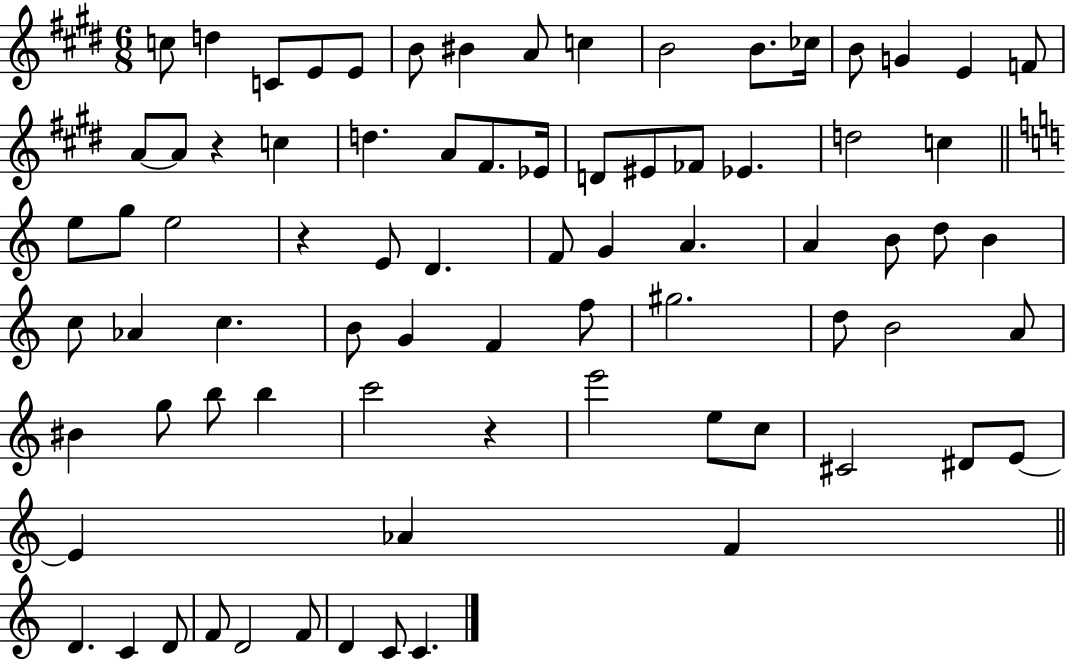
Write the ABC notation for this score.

X:1
T:
M:6/8
L:1/8
K:E
=c =d2 =C E E | B ^B2 A =c2 | B4 B3/2 _c/2 | B =G2 E2 =F |
A- A z2 =c2 | =d3 A F3/2 _E/2 | =D ^E _F _E3 | =d4 =c2 ||
K:C
e g e4 | z2 E D3 | F G2 A3 | A2 B d B2 |
c _A2 c3 | B G2 F2 f | ^g6 | d B4 A |
^B2 g =b =b2 | c'4 z2 | e'4 e c | ^C4 ^D E- |
E2 _A2 F2 ||
K:Am
D3 C2 D | F D4 F | D2 C C3 |]